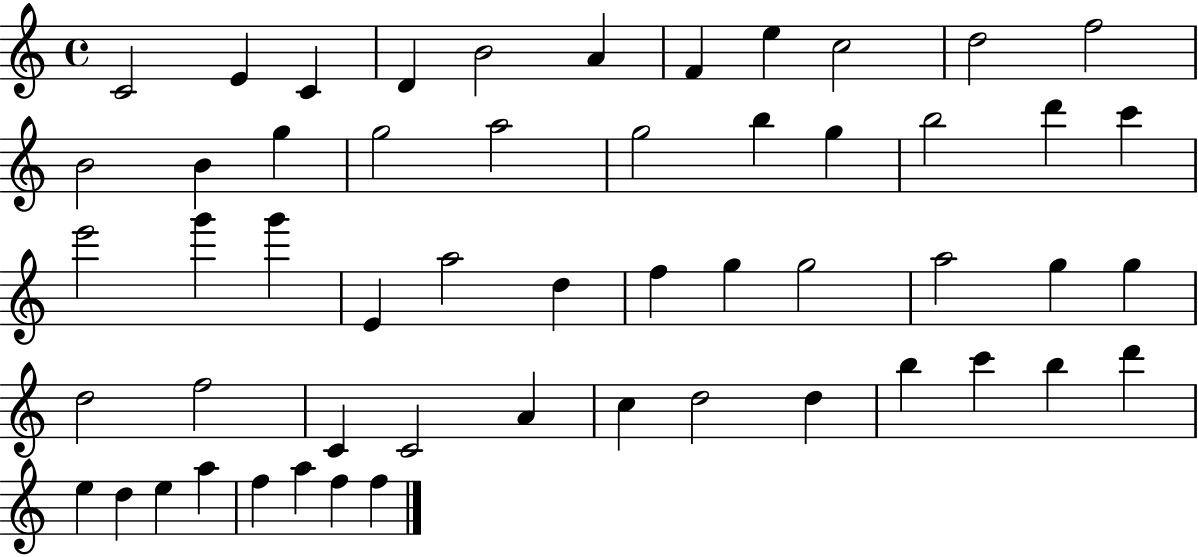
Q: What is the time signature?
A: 4/4